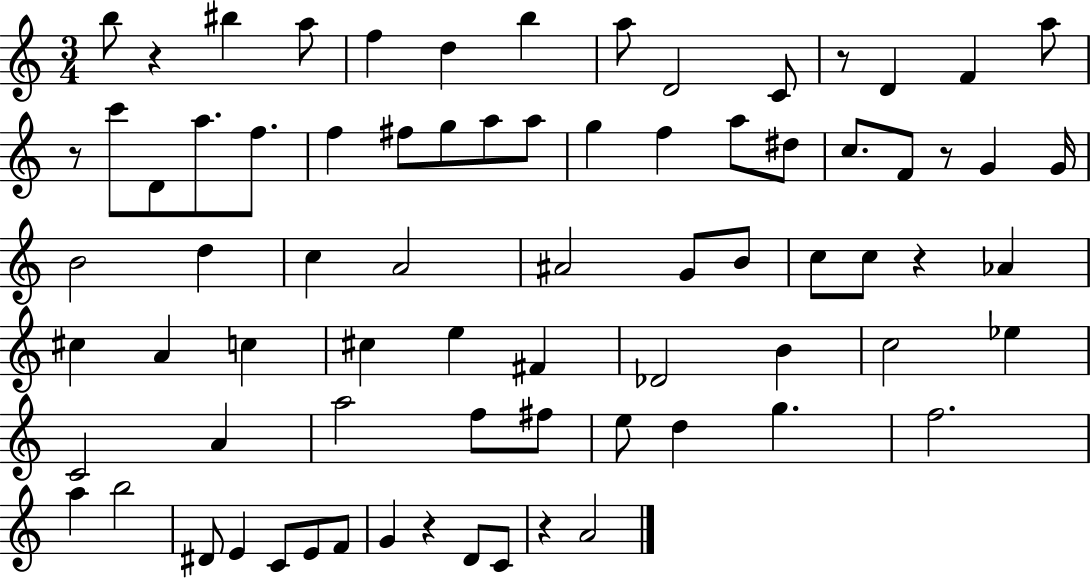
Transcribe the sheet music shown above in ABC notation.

X:1
T:
M:3/4
L:1/8
K:C
b z2 ^b2 a | f2 d2 b2 | a D4 C | z D2 F2 a |
z c' D a3/2 f3/2 | f2 ^f g a a | g2 f2 a ^d | c3/2 F z G2 G/2 |
B4 d2 | c2 A4 | ^A4 G B | c c z2 _A2 |
^c2 A2 =c2 | ^c2 e2 ^F2 | _D4 B2 | c4 _e2 |
C4 A2 | a4 f ^f | e d2 g3 | f6 |
a2 b4 | ^D E2 C E F | G2 z2 D C | z2 A4 |]